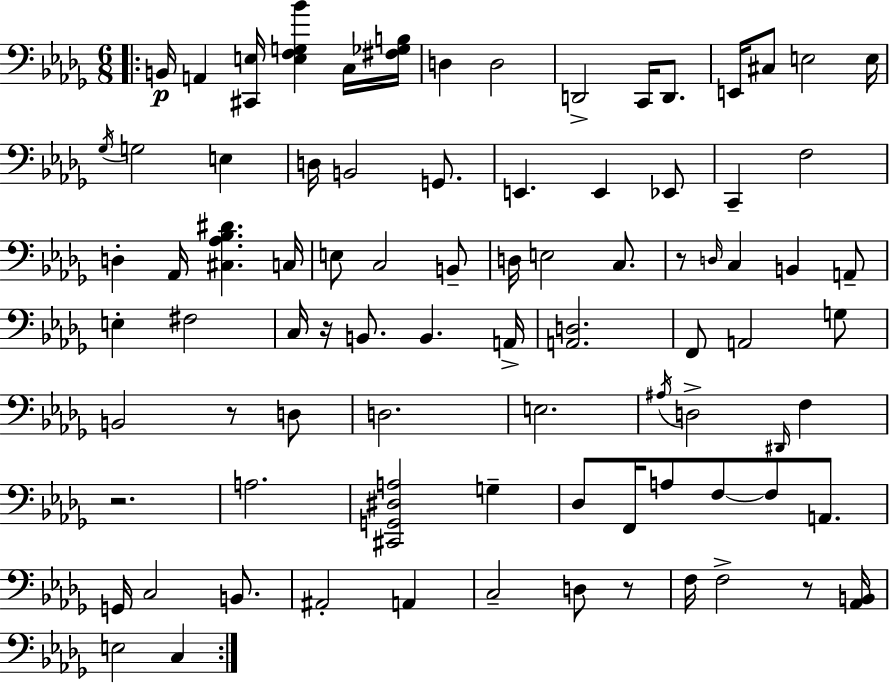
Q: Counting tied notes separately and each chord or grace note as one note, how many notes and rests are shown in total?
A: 85